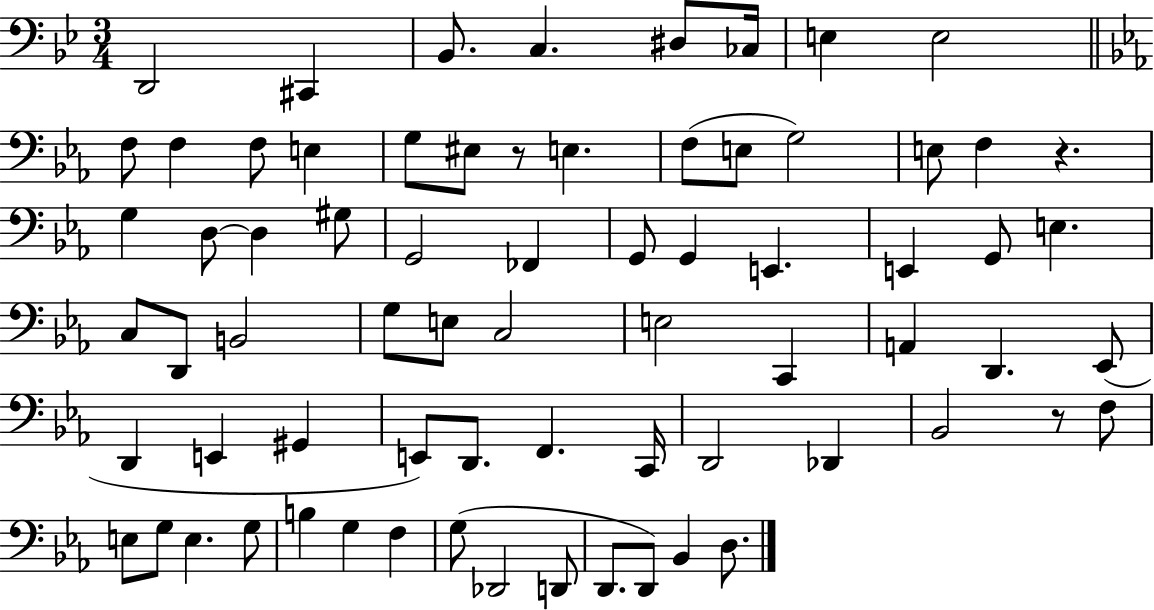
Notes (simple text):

D2/h C#2/q Bb2/e. C3/q. D#3/e Cb3/s E3/q E3/h F3/e F3/q F3/e E3/q G3/e E#3/e R/e E3/q. F3/e E3/e G3/h E3/e F3/q R/q. G3/q D3/e D3/q G#3/e G2/h Fb2/q G2/e G2/q E2/q. E2/q G2/e E3/q. C3/e D2/e B2/h G3/e E3/e C3/h E3/h C2/q A2/q D2/q. Eb2/e D2/q E2/q G#2/q E2/e D2/e. F2/q. C2/s D2/h Db2/q Bb2/h R/e F3/e E3/e G3/e E3/q. G3/e B3/q G3/q F3/q G3/e Db2/h D2/e D2/e. D2/e Bb2/q D3/e.